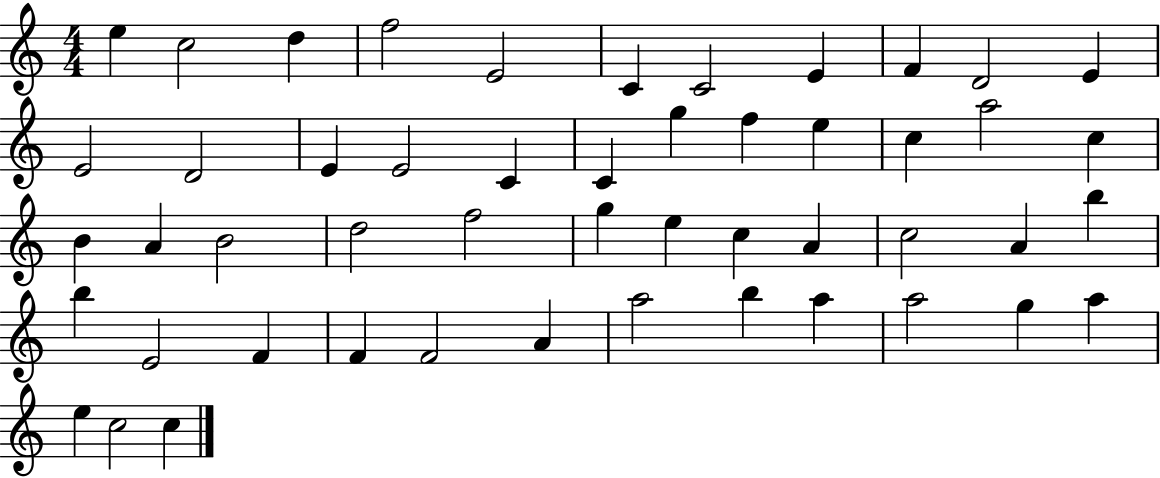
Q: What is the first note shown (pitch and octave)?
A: E5